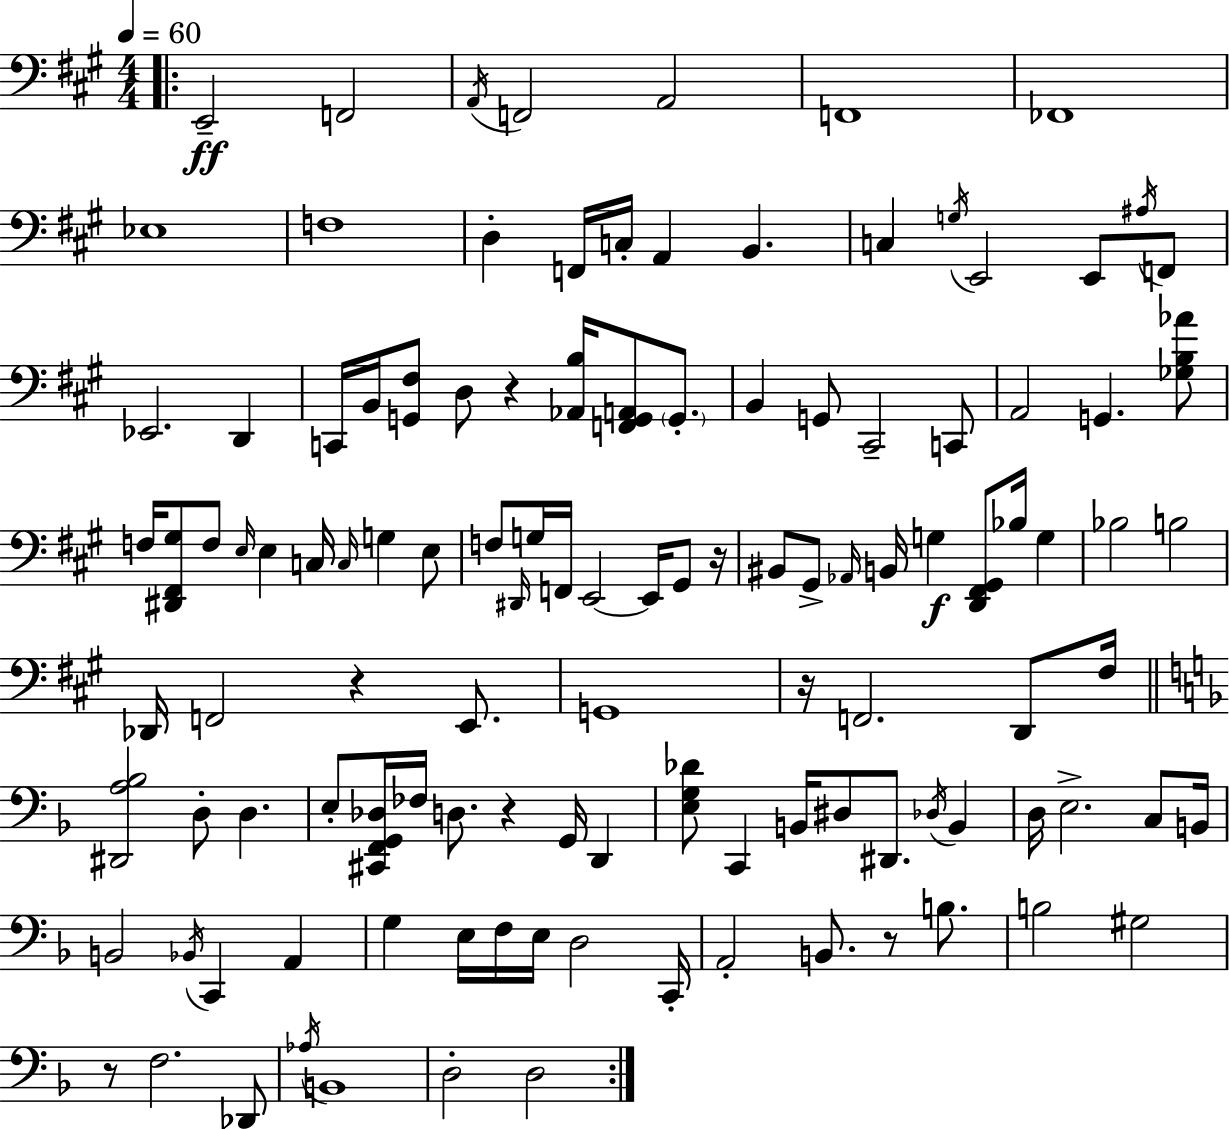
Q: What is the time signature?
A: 4/4